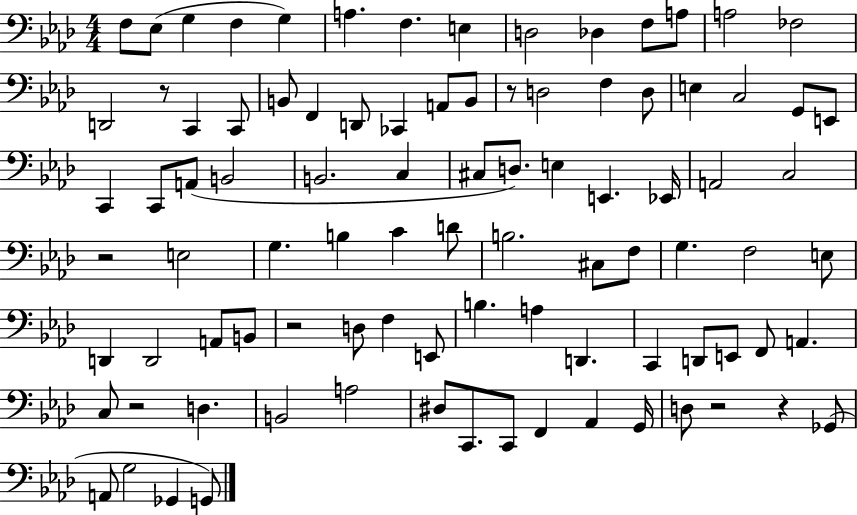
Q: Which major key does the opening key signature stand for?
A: Ab major